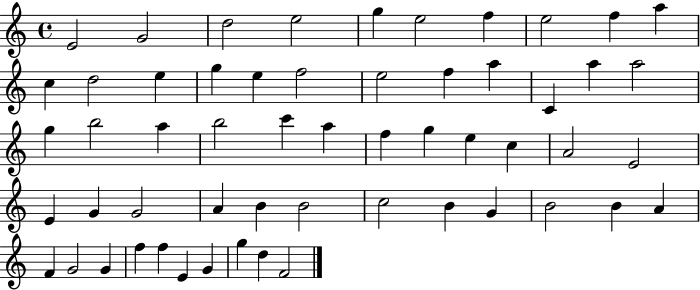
{
  \clef treble
  \time 4/4
  \defaultTimeSignature
  \key c \major
  e'2 g'2 | d''2 e''2 | g''4 e''2 f''4 | e''2 f''4 a''4 | \break c''4 d''2 e''4 | g''4 e''4 f''2 | e''2 f''4 a''4 | c'4 a''4 a''2 | \break g''4 b''2 a''4 | b''2 c'''4 a''4 | f''4 g''4 e''4 c''4 | a'2 e'2 | \break e'4 g'4 g'2 | a'4 b'4 b'2 | c''2 b'4 g'4 | b'2 b'4 a'4 | \break f'4 g'2 g'4 | f''4 f''4 e'4 g'4 | g''4 d''4 f'2 | \bar "|."
}